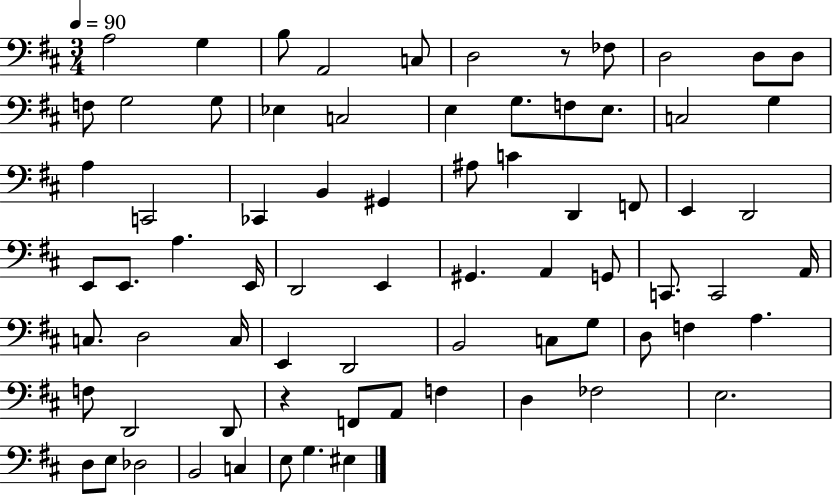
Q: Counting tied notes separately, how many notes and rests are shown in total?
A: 74